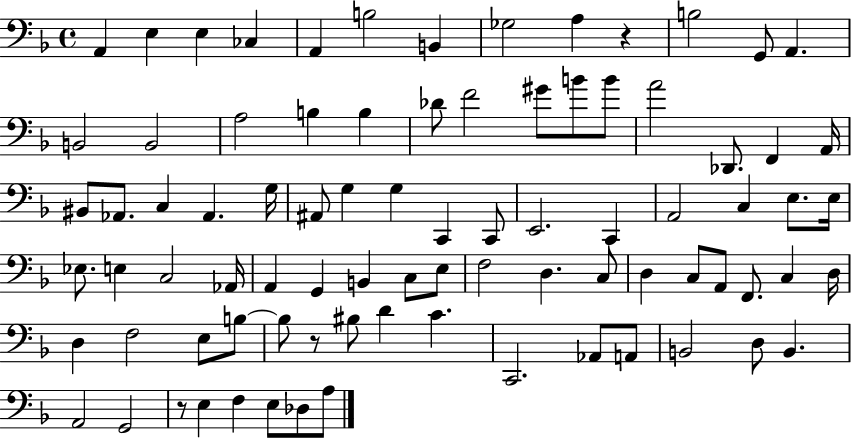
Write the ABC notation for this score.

X:1
T:
M:C
L:1/8
K:F clef=bass
A,,2 E,2 E,2 _C,2 | A,,2 =B,4 =B,,2 | _G,4 A,2 z2 | =B,4 G,, A,,3 |
=B,,4 =B,,4 | A,4 =B,2 =B,2 | _D F4 ^G =B =B | A4 _D,,3/2 F,,2 A,,/2 |
^B,, _A,,3/2 C,2 _A,,3 G,/2 | ^A,, G,2 G,2 C,,2 C,, | E,,6 C,,2 | A,,4 C,2 E,3/2 E,/2 |
_E,3/2 =E,2 C,4 _A,,/2 | A,,2 G,,2 =B,,2 C, E, | F,4 D,3 C, | D,2 C, A,, F,,3/2 C,2 D,/2 |
D,2 F,4 E, =B,- | =B, z ^B, D2 C3 | C,,6 _A,, =A,, | =B,,4 D, =B,,3 |
A,,4 G,,4 | z E,2 F,2 E, _D, A, |]